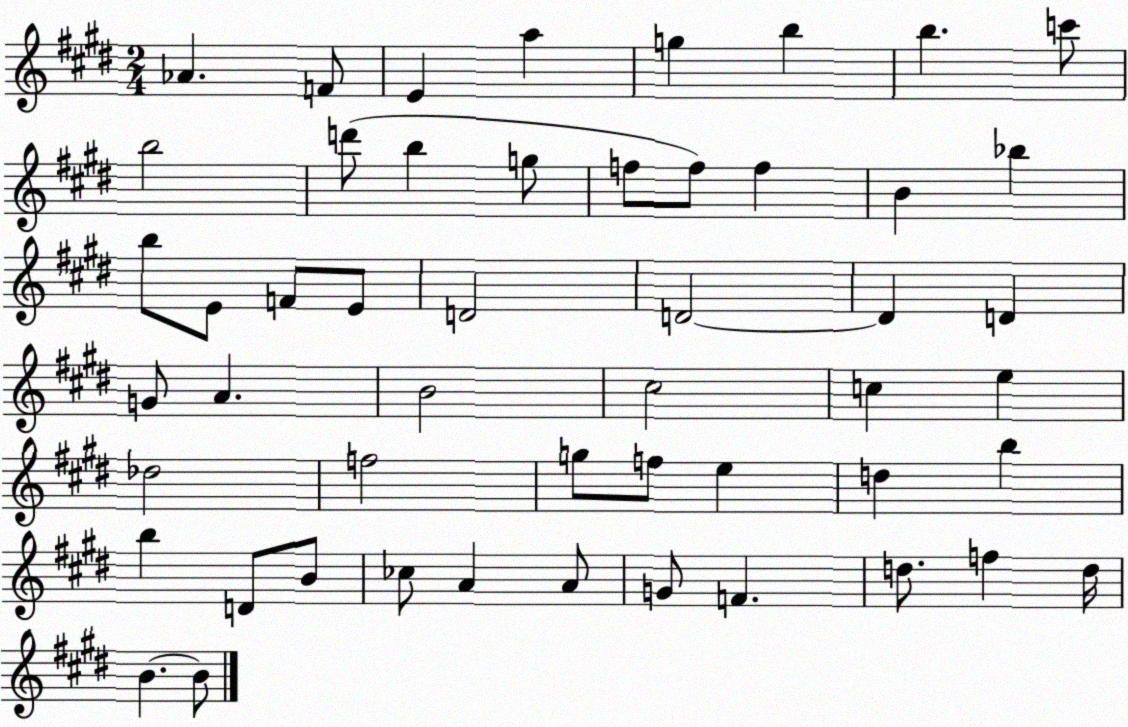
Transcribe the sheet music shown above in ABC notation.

X:1
T:
M:2/4
L:1/8
K:E
_A3 =F | E2 a2 | =g2 b2 | b3 =c' |
b4 | (=d' b2 =g | =f =f) =f2 | B2 _b2 |
b E =F E | =D4 | =D4- | =D2 =D2 |
=G A3 | B4 | c4 | =c2 e2 |
_d4 | =f4 | =g =f e2 | =d2 b2 |
b2 =D B | _c A2 A | =G =F3 | =d3/2 =f2 =d/2 |
B3- B |]